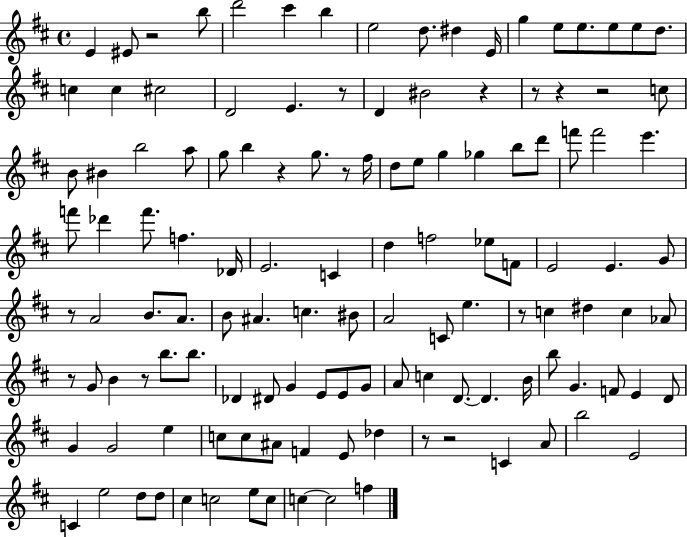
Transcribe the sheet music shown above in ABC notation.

X:1
T:
M:C
L:1/8
K:D
E2 ^E z4 b | d'4 c'2 b2 | e4 d3/2 ^d2 E/2 | g2 e e3/2 e e d3/2 |
=c2 =c2 ^c4 | D4 E3 z | D2 ^B4 z2 | z z2 z4 =c |
B ^B2 =b4 a | g b2 z2 g3/2 z f/2 | d e g2 _g2 b d' | =f' =f'4 e'3 |
=f' _d'2 =f'3/2 =f3 _D/2 | E6 =C2 | d2 =f4 _e =F | E4 E3 G |
z A4 B3/2 A3/2 | B ^A3 =c3 ^B | A4 =C e3 | z =c2 ^d2 =c2 _A |
z G B2 z b3/2 b3/2 | _D2 ^D G2 E E G | A =c2 D3/2- D3 B/2 | b G3 =F E2 D |
G2 G4 e2 | =c =c ^A =F2 E _d2 | z z4 =C2 A | b4 E4 |
=C2 e4 d d | c2 =c4 e =c | =c2- =c4 =f2 |]